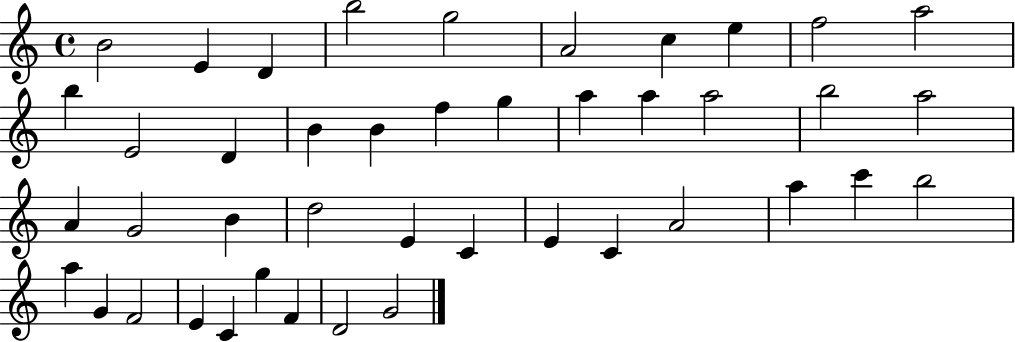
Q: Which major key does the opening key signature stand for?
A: C major